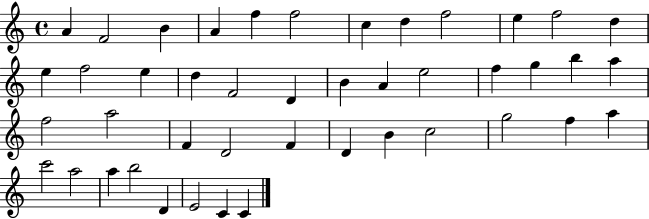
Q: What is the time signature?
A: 4/4